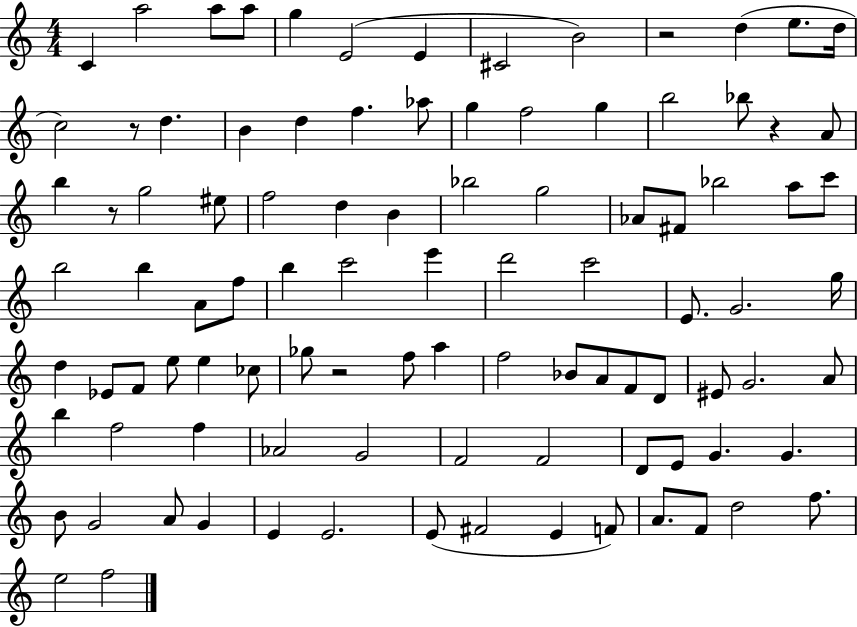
C4/q A5/h A5/e A5/e G5/q E4/h E4/q C#4/h B4/h R/h D5/q E5/e. D5/s C5/h R/e D5/q. B4/q D5/q F5/q. Ab5/e G5/q F5/h G5/q B5/h Bb5/e R/q A4/e B5/q R/e G5/h E#5/e F5/h D5/q B4/q Bb5/h G5/h Ab4/e F#4/e Bb5/h A5/e C6/e B5/h B5/q A4/e F5/e B5/q C6/h E6/q D6/h C6/h E4/e. G4/h. G5/s D5/q Eb4/e F4/e E5/e E5/q Cb5/e Gb5/e R/h F5/e A5/q F5/h Bb4/e A4/e F4/e D4/e E#4/e G4/h. A4/e B5/q F5/h F5/q Ab4/h G4/h F4/h F4/h D4/e E4/e G4/q. G4/q. B4/e G4/h A4/e G4/q E4/q E4/h. E4/e F#4/h E4/q F4/e A4/e. F4/e D5/h F5/e. E5/h F5/h